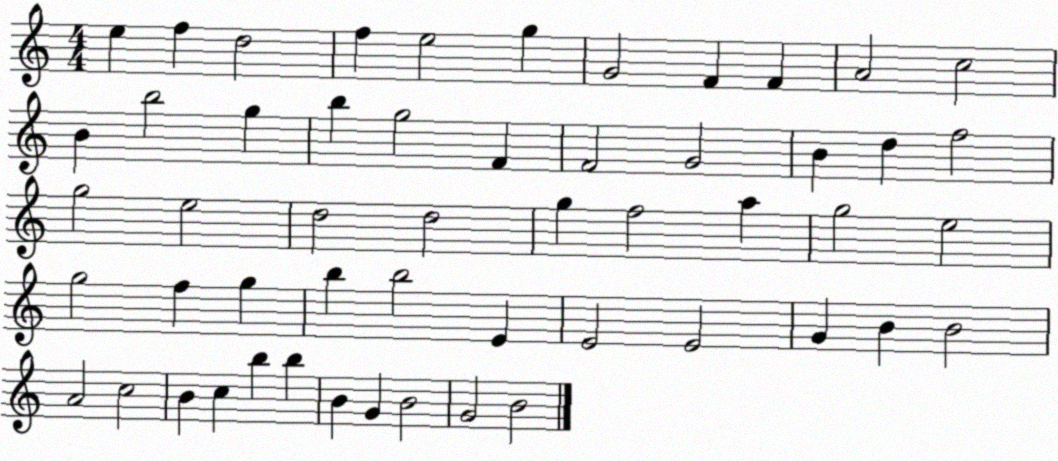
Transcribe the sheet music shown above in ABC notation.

X:1
T:
M:4/4
L:1/8
K:C
e2 f2 d4 | f2 e4 g2 | G4 F2 F2 | A4 c4 |
B2 b4 g2 | b2 g4 F2 | F4 G4 | B2 d2 f4 |
g4 e4 | d4 d4 | g2 f4 a2 | g4 e4 |
g4 f2 g2 | b2 b4 E2 | E4 E4 | G2 B2 B4 |
A4 c4 | B2 c2 b2 b2 | B2 G2 B4 | G4 B4 |]